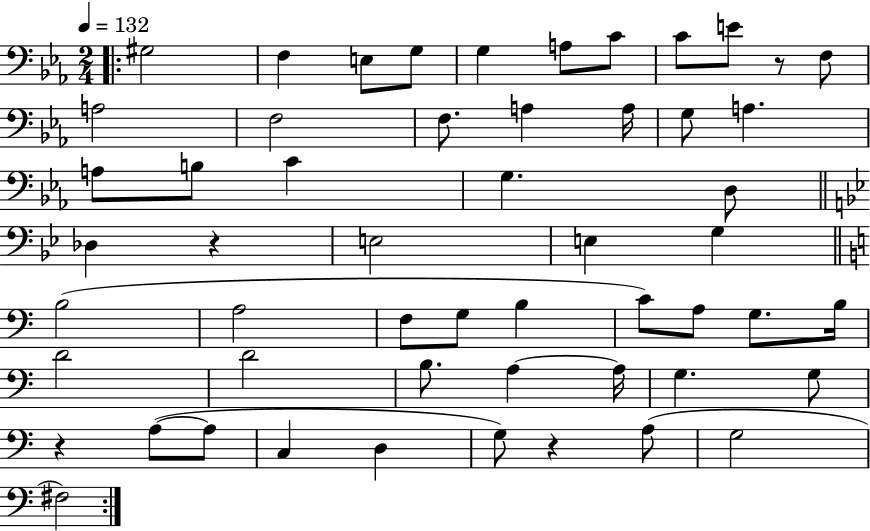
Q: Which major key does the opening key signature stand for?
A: Eb major